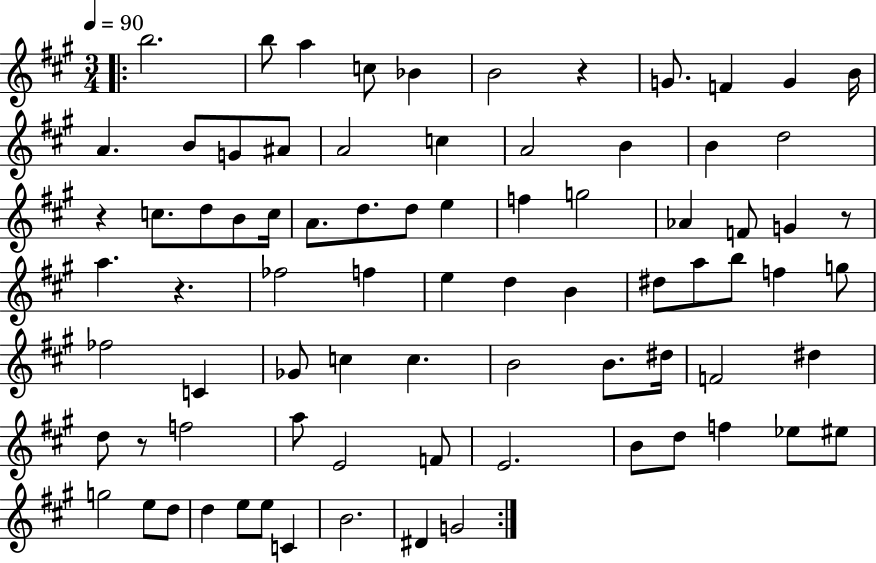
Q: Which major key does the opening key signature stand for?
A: A major